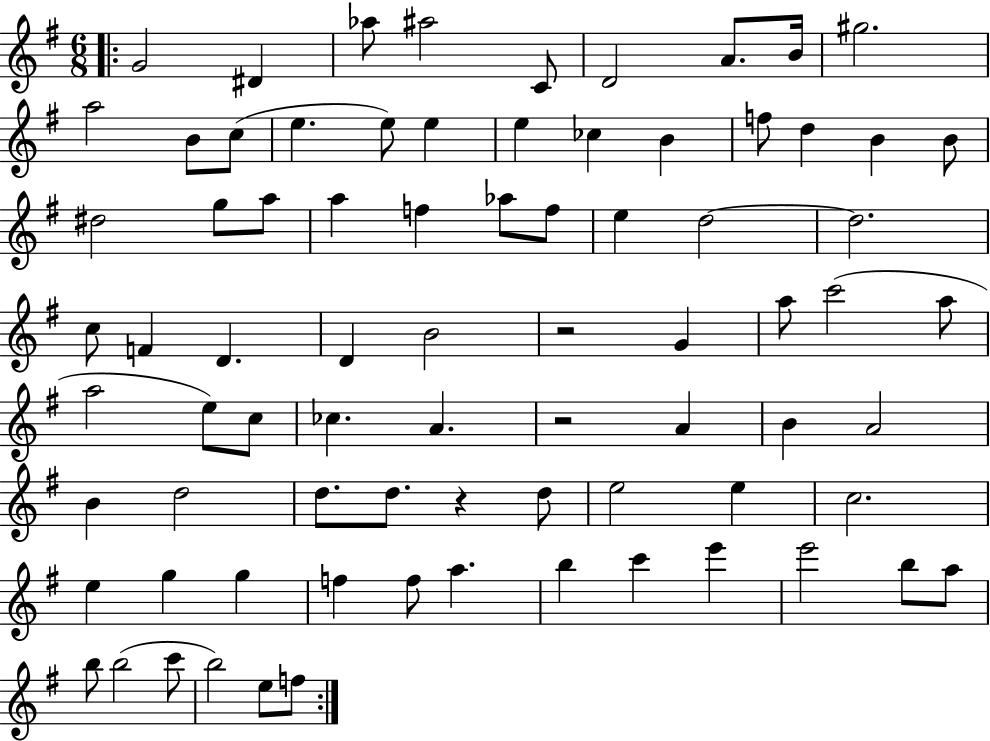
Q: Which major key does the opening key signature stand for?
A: G major